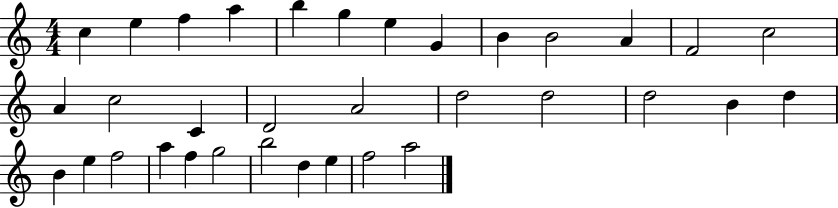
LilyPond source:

{
  \clef treble
  \numericTimeSignature
  \time 4/4
  \key c \major
  c''4 e''4 f''4 a''4 | b''4 g''4 e''4 g'4 | b'4 b'2 a'4 | f'2 c''2 | \break a'4 c''2 c'4 | d'2 a'2 | d''2 d''2 | d''2 b'4 d''4 | \break b'4 e''4 f''2 | a''4 f''4 g''2 | b''2 d''4 e''4 | f''2 a''2 | \break \bar "|."
}